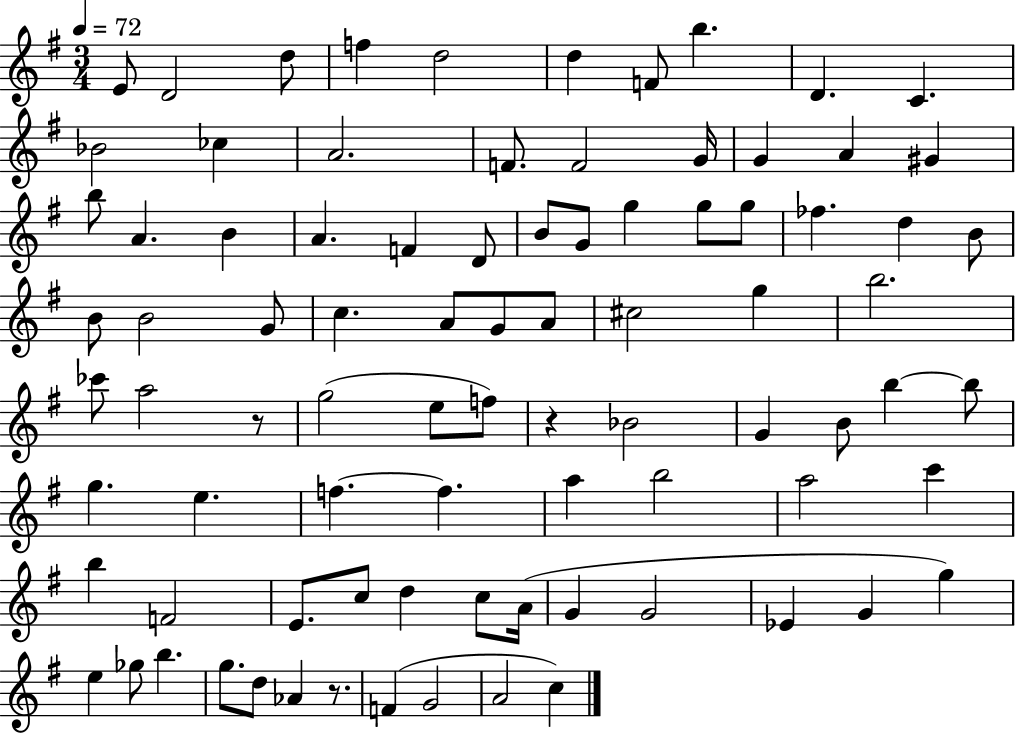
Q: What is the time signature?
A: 3/4